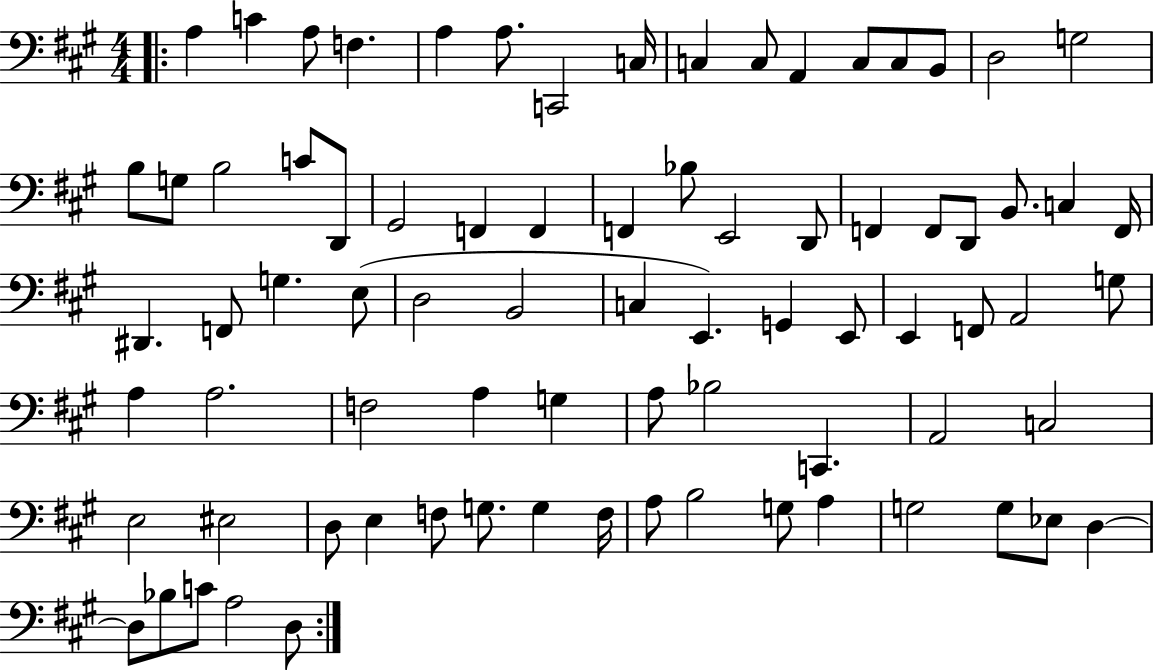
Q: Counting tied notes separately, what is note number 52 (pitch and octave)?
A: A3